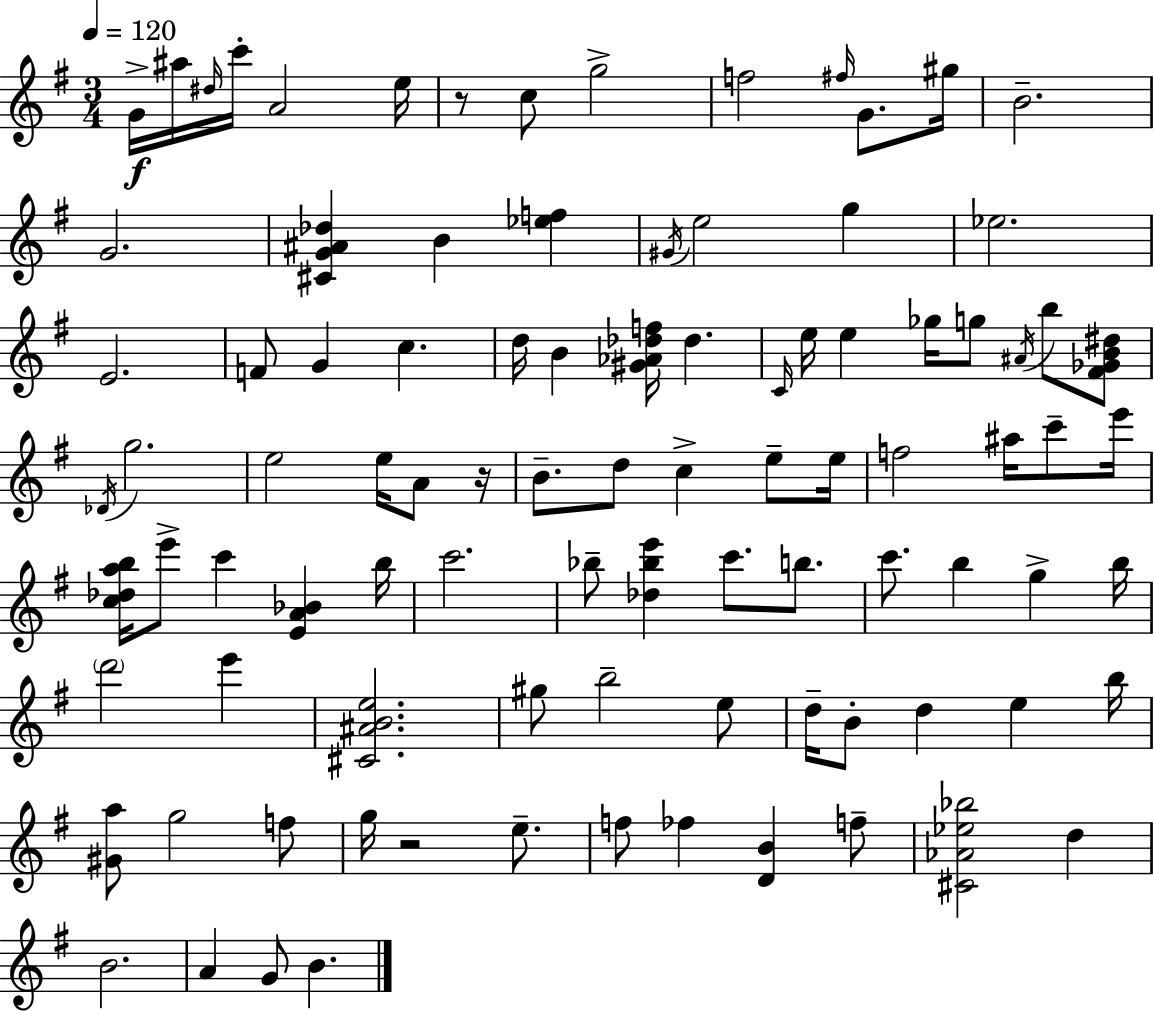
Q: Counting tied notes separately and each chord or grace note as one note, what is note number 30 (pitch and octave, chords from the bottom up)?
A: C4